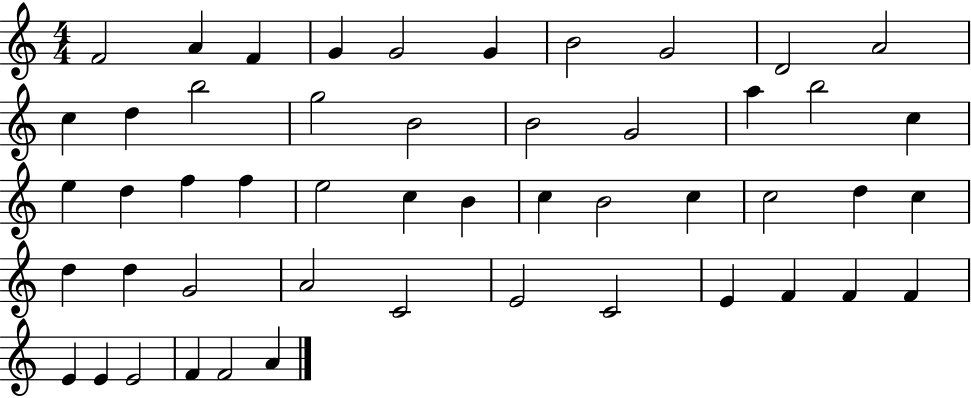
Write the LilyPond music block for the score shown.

{
  \clef treble
  \numericTimeSignature
  \time 4/4
  \key c \major
  f'2 a'4 f'4 | g'4 g'2 g'4 | b'2 g'2 | d'2 a'2 | \break c''4 d''4 b''2 | g''2 b'2 | b'2 g'2 | a''4 b''2 c''4 | \break e''4 d''4 f''4 f''4 | e''2 c''4 b'4 | c''4 b'2 c''4 | c''2 d''4 c''4 | \break d''4 d''4 g'2 | a'2 c'2 | e'2 c'2 | e'4 f'4 f'4 f'4 | \break e'4 e'4 e'2 | f'4 f'2 a'4 | \bar "|."
}